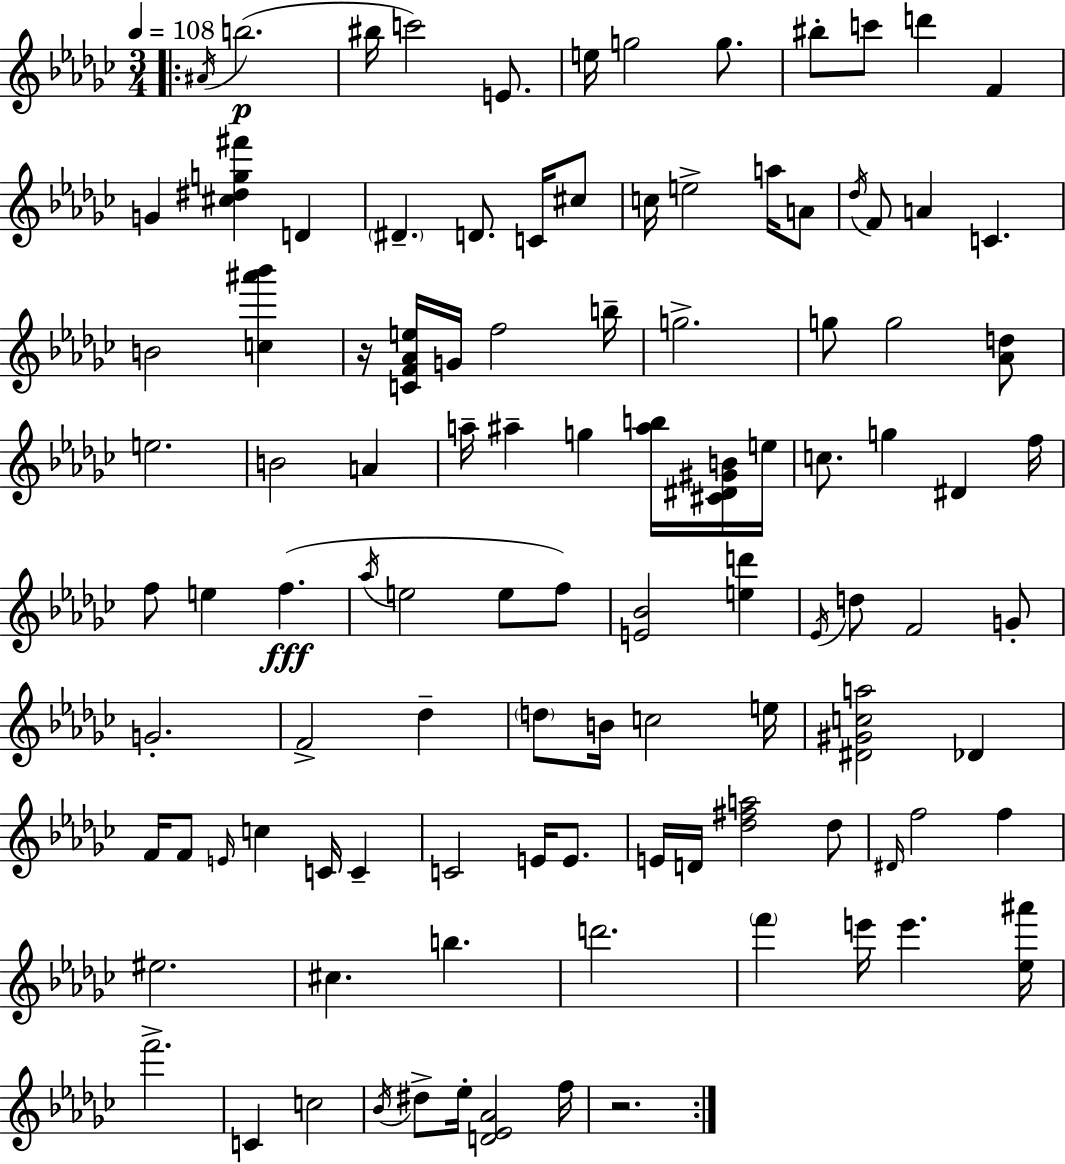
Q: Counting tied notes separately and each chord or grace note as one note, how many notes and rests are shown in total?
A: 106